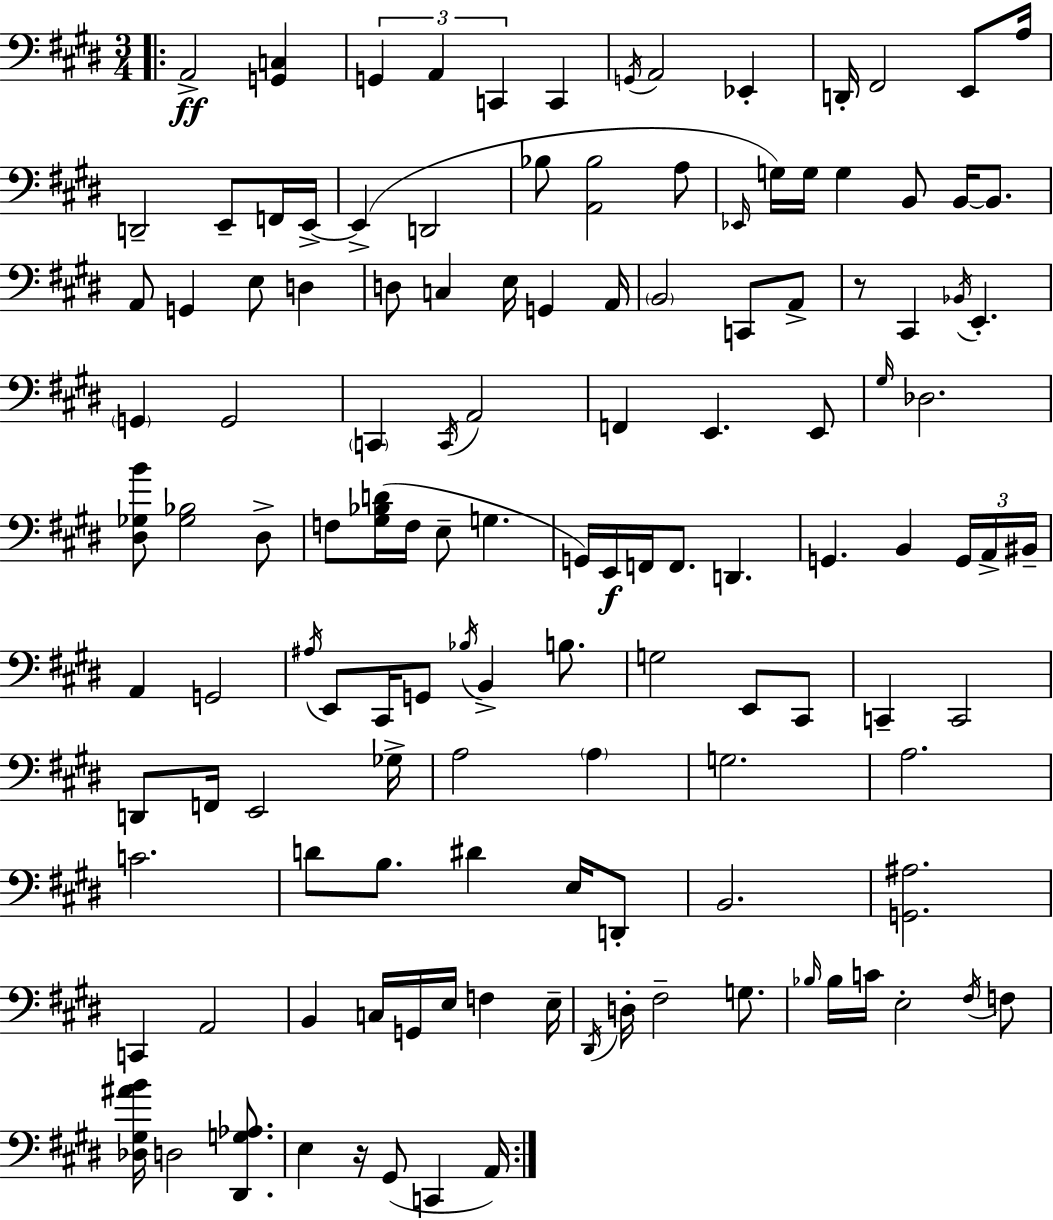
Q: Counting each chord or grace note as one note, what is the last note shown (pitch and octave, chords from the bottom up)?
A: A2